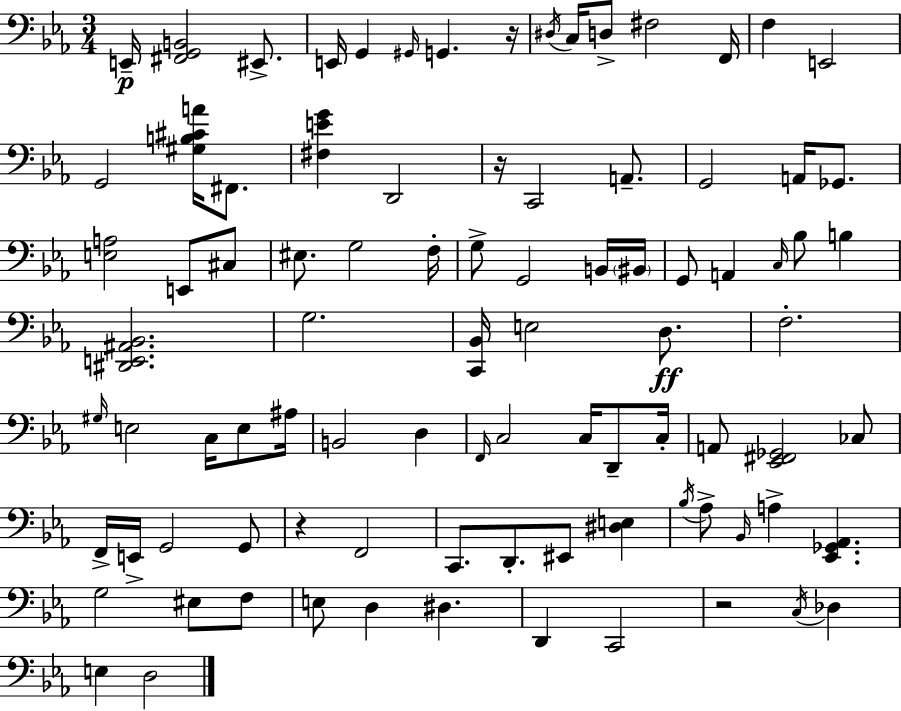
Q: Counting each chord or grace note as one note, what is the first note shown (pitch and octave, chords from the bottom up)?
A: E2